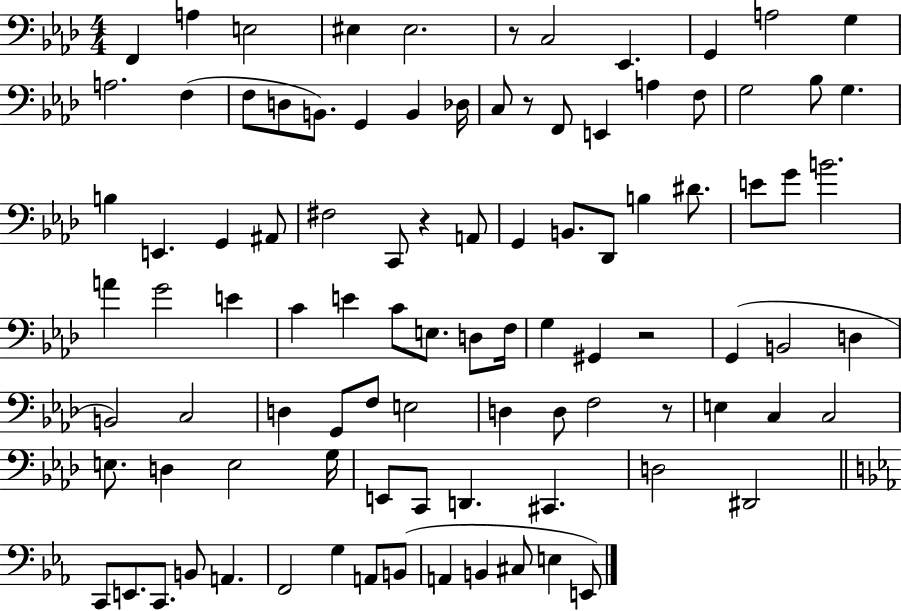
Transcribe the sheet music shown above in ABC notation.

X:1
T:
M:4/4
L:1/8
K:Ab clef=bass
F,,2 =A,2 =E,4 | ^E,2 ^E,6 | z C,4 E,,3 | G,,2 =A,4 G,2 |
=A,6 (F,2 | F, =D, =B,,3/2) G,,2 =B,,2 _D,/2 | C, z F,, =E,,2 =A,2 F, | G,4 B, G,3 |
=B,2 =E,,3 G,,2 ^A,, | ^F,4 C,, z2 =A,, | G,,2 =B,,3/2 D,, =B,2 ^D3/2 | =E G =B6 |
=A2 G4 =E2 | C2 =E2 C =E,3/2 =D, F,/2 | G,2 ^G,,2 z4 | (G,,2 =B,,4 =D,2 |
=B,,4) C,4 | =D,2 G,, F, =E,4 | =D,2 =D, F,4 z | =E,2 C,2 C,4 |
=E,3/2 =D,2 =E,4 G,/2 | =E,, C,, =D,,3 ^C,,3 | =D,4 ^D,,4 ||
K:Eb clef=bass
C,, =E,,3/2 C,,3/2 =B,, =A,,3 | F,,4 G,2 =A,, (=B,, | =A,,2 =B,,2 ^C, =E,2 =E,,) |]